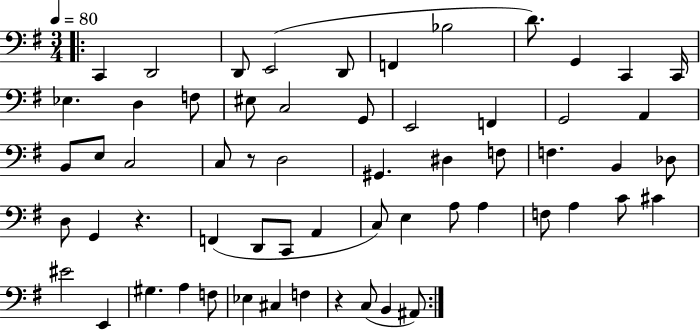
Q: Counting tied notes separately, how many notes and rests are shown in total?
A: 60